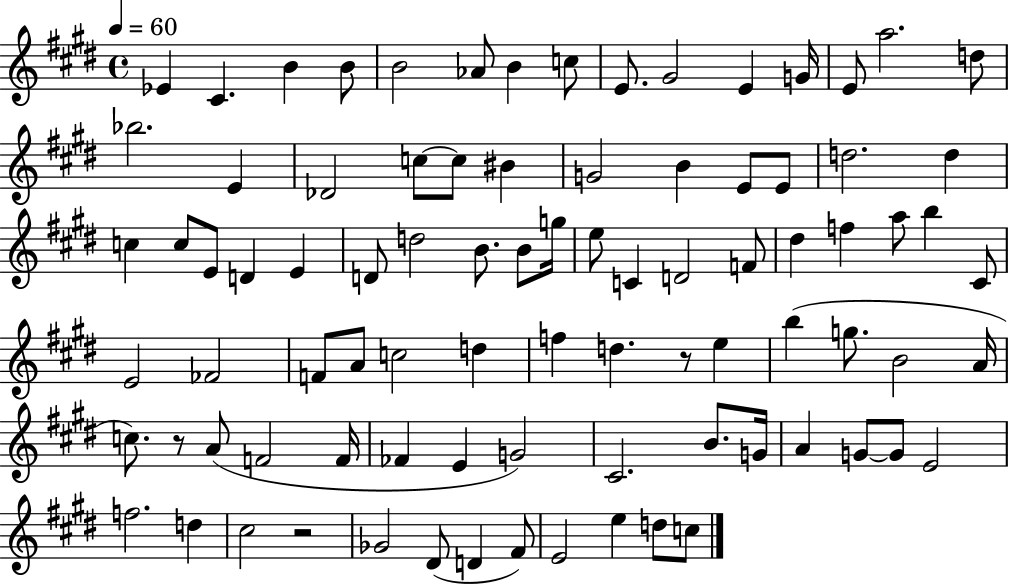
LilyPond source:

{
  \clef treble
  \time 4/4
  \defaultTimeSignature
  \key e \major
  \tempo 4 = 60
  ees'4 cis'4. b'4 b'8 | b'2 aes'8 b'4 c''8 | e'8. gis'2 e'4 g'16 | e'8 a''2. d''8 | \break bes''2. e'4 | des'2 c''8~ c''8 bis'4 | g'2 b'4 e'8 e'8 | d''2. d''4 | \break c''4 c''8 e'8 d'4 e'4 | d'8 d''2 b'8. b'8 g''16 | e''8 c'4 d'2 f'8 | dis''4 f''4 a''8 b''4 cis'8 | \break e'2 fes'2 | f'8 a'8 c''2 d''4 | f''4 d''4. r8 e''4 | b''4( g''8. b'2 a'16 | \break c''8.) r8 a'8( f'2 f'16 | fes'4 e'4 g'2) | cis'2. b'8. g'16 | a'4 g'8~ g'8 e'2 | \break f''2. d''4 | cis''2 r2 | ges'2 dis'8( d'4 fis'8) | e'2 e''4 d''8 c''8 | \break \bar "|."
}